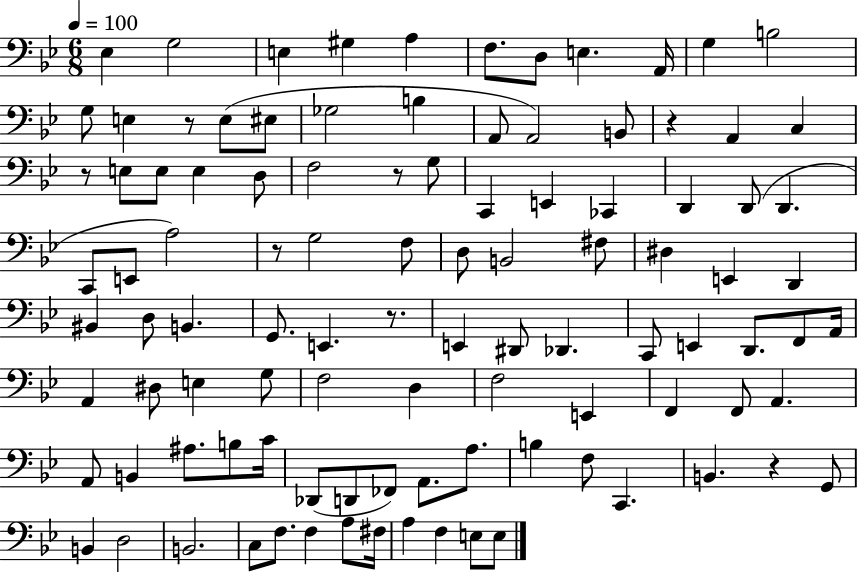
{
  \clef bass
  \numericTimeSignature
  \time 6/8
  \key bes \major
  \tempo 4 = 100
  ees4 g2 | e4 gis4 a4 | f8. d8 e4. a,16 | g4 b2 | \break g8 e4 r8 e8( eis8 | ges2 b4 | a,8 a,2) b,8 | r4 a,4 c4 | \break r8 e8 e8 e4 d8 | f2 r8 g8 | c,4 e,4 ces,4 | d,4 d,8( d,4. | \break c,8 e,8 a2) | r8 g2 f8 | d8 b,2 fis8 | dis4 e,4 d,4 | \break bis,4 d8 b,4. | g,8. e,4. r8. | e,4 dis,8 des,4. | c,8 e,4 d,8. f,8 a,16 | \break a,4 dis8 e4 g8 | f2 d4 | f2 e,4 | f,4 f,8 a,4. | \break a,8 b,4 ais8. b8 c'16 | des,8( d,8 fes,8) a,8. a8. | b4 f8 c,4. | b,4. r4 g,8 | \break b,4 d2 | b,2. | c8 f8. f4 a8 fis16 | a4 f4 e8 e8 | \break \bar "|."
}